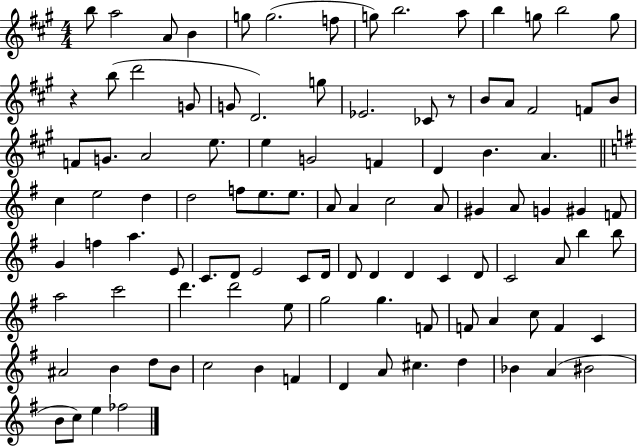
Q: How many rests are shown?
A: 2